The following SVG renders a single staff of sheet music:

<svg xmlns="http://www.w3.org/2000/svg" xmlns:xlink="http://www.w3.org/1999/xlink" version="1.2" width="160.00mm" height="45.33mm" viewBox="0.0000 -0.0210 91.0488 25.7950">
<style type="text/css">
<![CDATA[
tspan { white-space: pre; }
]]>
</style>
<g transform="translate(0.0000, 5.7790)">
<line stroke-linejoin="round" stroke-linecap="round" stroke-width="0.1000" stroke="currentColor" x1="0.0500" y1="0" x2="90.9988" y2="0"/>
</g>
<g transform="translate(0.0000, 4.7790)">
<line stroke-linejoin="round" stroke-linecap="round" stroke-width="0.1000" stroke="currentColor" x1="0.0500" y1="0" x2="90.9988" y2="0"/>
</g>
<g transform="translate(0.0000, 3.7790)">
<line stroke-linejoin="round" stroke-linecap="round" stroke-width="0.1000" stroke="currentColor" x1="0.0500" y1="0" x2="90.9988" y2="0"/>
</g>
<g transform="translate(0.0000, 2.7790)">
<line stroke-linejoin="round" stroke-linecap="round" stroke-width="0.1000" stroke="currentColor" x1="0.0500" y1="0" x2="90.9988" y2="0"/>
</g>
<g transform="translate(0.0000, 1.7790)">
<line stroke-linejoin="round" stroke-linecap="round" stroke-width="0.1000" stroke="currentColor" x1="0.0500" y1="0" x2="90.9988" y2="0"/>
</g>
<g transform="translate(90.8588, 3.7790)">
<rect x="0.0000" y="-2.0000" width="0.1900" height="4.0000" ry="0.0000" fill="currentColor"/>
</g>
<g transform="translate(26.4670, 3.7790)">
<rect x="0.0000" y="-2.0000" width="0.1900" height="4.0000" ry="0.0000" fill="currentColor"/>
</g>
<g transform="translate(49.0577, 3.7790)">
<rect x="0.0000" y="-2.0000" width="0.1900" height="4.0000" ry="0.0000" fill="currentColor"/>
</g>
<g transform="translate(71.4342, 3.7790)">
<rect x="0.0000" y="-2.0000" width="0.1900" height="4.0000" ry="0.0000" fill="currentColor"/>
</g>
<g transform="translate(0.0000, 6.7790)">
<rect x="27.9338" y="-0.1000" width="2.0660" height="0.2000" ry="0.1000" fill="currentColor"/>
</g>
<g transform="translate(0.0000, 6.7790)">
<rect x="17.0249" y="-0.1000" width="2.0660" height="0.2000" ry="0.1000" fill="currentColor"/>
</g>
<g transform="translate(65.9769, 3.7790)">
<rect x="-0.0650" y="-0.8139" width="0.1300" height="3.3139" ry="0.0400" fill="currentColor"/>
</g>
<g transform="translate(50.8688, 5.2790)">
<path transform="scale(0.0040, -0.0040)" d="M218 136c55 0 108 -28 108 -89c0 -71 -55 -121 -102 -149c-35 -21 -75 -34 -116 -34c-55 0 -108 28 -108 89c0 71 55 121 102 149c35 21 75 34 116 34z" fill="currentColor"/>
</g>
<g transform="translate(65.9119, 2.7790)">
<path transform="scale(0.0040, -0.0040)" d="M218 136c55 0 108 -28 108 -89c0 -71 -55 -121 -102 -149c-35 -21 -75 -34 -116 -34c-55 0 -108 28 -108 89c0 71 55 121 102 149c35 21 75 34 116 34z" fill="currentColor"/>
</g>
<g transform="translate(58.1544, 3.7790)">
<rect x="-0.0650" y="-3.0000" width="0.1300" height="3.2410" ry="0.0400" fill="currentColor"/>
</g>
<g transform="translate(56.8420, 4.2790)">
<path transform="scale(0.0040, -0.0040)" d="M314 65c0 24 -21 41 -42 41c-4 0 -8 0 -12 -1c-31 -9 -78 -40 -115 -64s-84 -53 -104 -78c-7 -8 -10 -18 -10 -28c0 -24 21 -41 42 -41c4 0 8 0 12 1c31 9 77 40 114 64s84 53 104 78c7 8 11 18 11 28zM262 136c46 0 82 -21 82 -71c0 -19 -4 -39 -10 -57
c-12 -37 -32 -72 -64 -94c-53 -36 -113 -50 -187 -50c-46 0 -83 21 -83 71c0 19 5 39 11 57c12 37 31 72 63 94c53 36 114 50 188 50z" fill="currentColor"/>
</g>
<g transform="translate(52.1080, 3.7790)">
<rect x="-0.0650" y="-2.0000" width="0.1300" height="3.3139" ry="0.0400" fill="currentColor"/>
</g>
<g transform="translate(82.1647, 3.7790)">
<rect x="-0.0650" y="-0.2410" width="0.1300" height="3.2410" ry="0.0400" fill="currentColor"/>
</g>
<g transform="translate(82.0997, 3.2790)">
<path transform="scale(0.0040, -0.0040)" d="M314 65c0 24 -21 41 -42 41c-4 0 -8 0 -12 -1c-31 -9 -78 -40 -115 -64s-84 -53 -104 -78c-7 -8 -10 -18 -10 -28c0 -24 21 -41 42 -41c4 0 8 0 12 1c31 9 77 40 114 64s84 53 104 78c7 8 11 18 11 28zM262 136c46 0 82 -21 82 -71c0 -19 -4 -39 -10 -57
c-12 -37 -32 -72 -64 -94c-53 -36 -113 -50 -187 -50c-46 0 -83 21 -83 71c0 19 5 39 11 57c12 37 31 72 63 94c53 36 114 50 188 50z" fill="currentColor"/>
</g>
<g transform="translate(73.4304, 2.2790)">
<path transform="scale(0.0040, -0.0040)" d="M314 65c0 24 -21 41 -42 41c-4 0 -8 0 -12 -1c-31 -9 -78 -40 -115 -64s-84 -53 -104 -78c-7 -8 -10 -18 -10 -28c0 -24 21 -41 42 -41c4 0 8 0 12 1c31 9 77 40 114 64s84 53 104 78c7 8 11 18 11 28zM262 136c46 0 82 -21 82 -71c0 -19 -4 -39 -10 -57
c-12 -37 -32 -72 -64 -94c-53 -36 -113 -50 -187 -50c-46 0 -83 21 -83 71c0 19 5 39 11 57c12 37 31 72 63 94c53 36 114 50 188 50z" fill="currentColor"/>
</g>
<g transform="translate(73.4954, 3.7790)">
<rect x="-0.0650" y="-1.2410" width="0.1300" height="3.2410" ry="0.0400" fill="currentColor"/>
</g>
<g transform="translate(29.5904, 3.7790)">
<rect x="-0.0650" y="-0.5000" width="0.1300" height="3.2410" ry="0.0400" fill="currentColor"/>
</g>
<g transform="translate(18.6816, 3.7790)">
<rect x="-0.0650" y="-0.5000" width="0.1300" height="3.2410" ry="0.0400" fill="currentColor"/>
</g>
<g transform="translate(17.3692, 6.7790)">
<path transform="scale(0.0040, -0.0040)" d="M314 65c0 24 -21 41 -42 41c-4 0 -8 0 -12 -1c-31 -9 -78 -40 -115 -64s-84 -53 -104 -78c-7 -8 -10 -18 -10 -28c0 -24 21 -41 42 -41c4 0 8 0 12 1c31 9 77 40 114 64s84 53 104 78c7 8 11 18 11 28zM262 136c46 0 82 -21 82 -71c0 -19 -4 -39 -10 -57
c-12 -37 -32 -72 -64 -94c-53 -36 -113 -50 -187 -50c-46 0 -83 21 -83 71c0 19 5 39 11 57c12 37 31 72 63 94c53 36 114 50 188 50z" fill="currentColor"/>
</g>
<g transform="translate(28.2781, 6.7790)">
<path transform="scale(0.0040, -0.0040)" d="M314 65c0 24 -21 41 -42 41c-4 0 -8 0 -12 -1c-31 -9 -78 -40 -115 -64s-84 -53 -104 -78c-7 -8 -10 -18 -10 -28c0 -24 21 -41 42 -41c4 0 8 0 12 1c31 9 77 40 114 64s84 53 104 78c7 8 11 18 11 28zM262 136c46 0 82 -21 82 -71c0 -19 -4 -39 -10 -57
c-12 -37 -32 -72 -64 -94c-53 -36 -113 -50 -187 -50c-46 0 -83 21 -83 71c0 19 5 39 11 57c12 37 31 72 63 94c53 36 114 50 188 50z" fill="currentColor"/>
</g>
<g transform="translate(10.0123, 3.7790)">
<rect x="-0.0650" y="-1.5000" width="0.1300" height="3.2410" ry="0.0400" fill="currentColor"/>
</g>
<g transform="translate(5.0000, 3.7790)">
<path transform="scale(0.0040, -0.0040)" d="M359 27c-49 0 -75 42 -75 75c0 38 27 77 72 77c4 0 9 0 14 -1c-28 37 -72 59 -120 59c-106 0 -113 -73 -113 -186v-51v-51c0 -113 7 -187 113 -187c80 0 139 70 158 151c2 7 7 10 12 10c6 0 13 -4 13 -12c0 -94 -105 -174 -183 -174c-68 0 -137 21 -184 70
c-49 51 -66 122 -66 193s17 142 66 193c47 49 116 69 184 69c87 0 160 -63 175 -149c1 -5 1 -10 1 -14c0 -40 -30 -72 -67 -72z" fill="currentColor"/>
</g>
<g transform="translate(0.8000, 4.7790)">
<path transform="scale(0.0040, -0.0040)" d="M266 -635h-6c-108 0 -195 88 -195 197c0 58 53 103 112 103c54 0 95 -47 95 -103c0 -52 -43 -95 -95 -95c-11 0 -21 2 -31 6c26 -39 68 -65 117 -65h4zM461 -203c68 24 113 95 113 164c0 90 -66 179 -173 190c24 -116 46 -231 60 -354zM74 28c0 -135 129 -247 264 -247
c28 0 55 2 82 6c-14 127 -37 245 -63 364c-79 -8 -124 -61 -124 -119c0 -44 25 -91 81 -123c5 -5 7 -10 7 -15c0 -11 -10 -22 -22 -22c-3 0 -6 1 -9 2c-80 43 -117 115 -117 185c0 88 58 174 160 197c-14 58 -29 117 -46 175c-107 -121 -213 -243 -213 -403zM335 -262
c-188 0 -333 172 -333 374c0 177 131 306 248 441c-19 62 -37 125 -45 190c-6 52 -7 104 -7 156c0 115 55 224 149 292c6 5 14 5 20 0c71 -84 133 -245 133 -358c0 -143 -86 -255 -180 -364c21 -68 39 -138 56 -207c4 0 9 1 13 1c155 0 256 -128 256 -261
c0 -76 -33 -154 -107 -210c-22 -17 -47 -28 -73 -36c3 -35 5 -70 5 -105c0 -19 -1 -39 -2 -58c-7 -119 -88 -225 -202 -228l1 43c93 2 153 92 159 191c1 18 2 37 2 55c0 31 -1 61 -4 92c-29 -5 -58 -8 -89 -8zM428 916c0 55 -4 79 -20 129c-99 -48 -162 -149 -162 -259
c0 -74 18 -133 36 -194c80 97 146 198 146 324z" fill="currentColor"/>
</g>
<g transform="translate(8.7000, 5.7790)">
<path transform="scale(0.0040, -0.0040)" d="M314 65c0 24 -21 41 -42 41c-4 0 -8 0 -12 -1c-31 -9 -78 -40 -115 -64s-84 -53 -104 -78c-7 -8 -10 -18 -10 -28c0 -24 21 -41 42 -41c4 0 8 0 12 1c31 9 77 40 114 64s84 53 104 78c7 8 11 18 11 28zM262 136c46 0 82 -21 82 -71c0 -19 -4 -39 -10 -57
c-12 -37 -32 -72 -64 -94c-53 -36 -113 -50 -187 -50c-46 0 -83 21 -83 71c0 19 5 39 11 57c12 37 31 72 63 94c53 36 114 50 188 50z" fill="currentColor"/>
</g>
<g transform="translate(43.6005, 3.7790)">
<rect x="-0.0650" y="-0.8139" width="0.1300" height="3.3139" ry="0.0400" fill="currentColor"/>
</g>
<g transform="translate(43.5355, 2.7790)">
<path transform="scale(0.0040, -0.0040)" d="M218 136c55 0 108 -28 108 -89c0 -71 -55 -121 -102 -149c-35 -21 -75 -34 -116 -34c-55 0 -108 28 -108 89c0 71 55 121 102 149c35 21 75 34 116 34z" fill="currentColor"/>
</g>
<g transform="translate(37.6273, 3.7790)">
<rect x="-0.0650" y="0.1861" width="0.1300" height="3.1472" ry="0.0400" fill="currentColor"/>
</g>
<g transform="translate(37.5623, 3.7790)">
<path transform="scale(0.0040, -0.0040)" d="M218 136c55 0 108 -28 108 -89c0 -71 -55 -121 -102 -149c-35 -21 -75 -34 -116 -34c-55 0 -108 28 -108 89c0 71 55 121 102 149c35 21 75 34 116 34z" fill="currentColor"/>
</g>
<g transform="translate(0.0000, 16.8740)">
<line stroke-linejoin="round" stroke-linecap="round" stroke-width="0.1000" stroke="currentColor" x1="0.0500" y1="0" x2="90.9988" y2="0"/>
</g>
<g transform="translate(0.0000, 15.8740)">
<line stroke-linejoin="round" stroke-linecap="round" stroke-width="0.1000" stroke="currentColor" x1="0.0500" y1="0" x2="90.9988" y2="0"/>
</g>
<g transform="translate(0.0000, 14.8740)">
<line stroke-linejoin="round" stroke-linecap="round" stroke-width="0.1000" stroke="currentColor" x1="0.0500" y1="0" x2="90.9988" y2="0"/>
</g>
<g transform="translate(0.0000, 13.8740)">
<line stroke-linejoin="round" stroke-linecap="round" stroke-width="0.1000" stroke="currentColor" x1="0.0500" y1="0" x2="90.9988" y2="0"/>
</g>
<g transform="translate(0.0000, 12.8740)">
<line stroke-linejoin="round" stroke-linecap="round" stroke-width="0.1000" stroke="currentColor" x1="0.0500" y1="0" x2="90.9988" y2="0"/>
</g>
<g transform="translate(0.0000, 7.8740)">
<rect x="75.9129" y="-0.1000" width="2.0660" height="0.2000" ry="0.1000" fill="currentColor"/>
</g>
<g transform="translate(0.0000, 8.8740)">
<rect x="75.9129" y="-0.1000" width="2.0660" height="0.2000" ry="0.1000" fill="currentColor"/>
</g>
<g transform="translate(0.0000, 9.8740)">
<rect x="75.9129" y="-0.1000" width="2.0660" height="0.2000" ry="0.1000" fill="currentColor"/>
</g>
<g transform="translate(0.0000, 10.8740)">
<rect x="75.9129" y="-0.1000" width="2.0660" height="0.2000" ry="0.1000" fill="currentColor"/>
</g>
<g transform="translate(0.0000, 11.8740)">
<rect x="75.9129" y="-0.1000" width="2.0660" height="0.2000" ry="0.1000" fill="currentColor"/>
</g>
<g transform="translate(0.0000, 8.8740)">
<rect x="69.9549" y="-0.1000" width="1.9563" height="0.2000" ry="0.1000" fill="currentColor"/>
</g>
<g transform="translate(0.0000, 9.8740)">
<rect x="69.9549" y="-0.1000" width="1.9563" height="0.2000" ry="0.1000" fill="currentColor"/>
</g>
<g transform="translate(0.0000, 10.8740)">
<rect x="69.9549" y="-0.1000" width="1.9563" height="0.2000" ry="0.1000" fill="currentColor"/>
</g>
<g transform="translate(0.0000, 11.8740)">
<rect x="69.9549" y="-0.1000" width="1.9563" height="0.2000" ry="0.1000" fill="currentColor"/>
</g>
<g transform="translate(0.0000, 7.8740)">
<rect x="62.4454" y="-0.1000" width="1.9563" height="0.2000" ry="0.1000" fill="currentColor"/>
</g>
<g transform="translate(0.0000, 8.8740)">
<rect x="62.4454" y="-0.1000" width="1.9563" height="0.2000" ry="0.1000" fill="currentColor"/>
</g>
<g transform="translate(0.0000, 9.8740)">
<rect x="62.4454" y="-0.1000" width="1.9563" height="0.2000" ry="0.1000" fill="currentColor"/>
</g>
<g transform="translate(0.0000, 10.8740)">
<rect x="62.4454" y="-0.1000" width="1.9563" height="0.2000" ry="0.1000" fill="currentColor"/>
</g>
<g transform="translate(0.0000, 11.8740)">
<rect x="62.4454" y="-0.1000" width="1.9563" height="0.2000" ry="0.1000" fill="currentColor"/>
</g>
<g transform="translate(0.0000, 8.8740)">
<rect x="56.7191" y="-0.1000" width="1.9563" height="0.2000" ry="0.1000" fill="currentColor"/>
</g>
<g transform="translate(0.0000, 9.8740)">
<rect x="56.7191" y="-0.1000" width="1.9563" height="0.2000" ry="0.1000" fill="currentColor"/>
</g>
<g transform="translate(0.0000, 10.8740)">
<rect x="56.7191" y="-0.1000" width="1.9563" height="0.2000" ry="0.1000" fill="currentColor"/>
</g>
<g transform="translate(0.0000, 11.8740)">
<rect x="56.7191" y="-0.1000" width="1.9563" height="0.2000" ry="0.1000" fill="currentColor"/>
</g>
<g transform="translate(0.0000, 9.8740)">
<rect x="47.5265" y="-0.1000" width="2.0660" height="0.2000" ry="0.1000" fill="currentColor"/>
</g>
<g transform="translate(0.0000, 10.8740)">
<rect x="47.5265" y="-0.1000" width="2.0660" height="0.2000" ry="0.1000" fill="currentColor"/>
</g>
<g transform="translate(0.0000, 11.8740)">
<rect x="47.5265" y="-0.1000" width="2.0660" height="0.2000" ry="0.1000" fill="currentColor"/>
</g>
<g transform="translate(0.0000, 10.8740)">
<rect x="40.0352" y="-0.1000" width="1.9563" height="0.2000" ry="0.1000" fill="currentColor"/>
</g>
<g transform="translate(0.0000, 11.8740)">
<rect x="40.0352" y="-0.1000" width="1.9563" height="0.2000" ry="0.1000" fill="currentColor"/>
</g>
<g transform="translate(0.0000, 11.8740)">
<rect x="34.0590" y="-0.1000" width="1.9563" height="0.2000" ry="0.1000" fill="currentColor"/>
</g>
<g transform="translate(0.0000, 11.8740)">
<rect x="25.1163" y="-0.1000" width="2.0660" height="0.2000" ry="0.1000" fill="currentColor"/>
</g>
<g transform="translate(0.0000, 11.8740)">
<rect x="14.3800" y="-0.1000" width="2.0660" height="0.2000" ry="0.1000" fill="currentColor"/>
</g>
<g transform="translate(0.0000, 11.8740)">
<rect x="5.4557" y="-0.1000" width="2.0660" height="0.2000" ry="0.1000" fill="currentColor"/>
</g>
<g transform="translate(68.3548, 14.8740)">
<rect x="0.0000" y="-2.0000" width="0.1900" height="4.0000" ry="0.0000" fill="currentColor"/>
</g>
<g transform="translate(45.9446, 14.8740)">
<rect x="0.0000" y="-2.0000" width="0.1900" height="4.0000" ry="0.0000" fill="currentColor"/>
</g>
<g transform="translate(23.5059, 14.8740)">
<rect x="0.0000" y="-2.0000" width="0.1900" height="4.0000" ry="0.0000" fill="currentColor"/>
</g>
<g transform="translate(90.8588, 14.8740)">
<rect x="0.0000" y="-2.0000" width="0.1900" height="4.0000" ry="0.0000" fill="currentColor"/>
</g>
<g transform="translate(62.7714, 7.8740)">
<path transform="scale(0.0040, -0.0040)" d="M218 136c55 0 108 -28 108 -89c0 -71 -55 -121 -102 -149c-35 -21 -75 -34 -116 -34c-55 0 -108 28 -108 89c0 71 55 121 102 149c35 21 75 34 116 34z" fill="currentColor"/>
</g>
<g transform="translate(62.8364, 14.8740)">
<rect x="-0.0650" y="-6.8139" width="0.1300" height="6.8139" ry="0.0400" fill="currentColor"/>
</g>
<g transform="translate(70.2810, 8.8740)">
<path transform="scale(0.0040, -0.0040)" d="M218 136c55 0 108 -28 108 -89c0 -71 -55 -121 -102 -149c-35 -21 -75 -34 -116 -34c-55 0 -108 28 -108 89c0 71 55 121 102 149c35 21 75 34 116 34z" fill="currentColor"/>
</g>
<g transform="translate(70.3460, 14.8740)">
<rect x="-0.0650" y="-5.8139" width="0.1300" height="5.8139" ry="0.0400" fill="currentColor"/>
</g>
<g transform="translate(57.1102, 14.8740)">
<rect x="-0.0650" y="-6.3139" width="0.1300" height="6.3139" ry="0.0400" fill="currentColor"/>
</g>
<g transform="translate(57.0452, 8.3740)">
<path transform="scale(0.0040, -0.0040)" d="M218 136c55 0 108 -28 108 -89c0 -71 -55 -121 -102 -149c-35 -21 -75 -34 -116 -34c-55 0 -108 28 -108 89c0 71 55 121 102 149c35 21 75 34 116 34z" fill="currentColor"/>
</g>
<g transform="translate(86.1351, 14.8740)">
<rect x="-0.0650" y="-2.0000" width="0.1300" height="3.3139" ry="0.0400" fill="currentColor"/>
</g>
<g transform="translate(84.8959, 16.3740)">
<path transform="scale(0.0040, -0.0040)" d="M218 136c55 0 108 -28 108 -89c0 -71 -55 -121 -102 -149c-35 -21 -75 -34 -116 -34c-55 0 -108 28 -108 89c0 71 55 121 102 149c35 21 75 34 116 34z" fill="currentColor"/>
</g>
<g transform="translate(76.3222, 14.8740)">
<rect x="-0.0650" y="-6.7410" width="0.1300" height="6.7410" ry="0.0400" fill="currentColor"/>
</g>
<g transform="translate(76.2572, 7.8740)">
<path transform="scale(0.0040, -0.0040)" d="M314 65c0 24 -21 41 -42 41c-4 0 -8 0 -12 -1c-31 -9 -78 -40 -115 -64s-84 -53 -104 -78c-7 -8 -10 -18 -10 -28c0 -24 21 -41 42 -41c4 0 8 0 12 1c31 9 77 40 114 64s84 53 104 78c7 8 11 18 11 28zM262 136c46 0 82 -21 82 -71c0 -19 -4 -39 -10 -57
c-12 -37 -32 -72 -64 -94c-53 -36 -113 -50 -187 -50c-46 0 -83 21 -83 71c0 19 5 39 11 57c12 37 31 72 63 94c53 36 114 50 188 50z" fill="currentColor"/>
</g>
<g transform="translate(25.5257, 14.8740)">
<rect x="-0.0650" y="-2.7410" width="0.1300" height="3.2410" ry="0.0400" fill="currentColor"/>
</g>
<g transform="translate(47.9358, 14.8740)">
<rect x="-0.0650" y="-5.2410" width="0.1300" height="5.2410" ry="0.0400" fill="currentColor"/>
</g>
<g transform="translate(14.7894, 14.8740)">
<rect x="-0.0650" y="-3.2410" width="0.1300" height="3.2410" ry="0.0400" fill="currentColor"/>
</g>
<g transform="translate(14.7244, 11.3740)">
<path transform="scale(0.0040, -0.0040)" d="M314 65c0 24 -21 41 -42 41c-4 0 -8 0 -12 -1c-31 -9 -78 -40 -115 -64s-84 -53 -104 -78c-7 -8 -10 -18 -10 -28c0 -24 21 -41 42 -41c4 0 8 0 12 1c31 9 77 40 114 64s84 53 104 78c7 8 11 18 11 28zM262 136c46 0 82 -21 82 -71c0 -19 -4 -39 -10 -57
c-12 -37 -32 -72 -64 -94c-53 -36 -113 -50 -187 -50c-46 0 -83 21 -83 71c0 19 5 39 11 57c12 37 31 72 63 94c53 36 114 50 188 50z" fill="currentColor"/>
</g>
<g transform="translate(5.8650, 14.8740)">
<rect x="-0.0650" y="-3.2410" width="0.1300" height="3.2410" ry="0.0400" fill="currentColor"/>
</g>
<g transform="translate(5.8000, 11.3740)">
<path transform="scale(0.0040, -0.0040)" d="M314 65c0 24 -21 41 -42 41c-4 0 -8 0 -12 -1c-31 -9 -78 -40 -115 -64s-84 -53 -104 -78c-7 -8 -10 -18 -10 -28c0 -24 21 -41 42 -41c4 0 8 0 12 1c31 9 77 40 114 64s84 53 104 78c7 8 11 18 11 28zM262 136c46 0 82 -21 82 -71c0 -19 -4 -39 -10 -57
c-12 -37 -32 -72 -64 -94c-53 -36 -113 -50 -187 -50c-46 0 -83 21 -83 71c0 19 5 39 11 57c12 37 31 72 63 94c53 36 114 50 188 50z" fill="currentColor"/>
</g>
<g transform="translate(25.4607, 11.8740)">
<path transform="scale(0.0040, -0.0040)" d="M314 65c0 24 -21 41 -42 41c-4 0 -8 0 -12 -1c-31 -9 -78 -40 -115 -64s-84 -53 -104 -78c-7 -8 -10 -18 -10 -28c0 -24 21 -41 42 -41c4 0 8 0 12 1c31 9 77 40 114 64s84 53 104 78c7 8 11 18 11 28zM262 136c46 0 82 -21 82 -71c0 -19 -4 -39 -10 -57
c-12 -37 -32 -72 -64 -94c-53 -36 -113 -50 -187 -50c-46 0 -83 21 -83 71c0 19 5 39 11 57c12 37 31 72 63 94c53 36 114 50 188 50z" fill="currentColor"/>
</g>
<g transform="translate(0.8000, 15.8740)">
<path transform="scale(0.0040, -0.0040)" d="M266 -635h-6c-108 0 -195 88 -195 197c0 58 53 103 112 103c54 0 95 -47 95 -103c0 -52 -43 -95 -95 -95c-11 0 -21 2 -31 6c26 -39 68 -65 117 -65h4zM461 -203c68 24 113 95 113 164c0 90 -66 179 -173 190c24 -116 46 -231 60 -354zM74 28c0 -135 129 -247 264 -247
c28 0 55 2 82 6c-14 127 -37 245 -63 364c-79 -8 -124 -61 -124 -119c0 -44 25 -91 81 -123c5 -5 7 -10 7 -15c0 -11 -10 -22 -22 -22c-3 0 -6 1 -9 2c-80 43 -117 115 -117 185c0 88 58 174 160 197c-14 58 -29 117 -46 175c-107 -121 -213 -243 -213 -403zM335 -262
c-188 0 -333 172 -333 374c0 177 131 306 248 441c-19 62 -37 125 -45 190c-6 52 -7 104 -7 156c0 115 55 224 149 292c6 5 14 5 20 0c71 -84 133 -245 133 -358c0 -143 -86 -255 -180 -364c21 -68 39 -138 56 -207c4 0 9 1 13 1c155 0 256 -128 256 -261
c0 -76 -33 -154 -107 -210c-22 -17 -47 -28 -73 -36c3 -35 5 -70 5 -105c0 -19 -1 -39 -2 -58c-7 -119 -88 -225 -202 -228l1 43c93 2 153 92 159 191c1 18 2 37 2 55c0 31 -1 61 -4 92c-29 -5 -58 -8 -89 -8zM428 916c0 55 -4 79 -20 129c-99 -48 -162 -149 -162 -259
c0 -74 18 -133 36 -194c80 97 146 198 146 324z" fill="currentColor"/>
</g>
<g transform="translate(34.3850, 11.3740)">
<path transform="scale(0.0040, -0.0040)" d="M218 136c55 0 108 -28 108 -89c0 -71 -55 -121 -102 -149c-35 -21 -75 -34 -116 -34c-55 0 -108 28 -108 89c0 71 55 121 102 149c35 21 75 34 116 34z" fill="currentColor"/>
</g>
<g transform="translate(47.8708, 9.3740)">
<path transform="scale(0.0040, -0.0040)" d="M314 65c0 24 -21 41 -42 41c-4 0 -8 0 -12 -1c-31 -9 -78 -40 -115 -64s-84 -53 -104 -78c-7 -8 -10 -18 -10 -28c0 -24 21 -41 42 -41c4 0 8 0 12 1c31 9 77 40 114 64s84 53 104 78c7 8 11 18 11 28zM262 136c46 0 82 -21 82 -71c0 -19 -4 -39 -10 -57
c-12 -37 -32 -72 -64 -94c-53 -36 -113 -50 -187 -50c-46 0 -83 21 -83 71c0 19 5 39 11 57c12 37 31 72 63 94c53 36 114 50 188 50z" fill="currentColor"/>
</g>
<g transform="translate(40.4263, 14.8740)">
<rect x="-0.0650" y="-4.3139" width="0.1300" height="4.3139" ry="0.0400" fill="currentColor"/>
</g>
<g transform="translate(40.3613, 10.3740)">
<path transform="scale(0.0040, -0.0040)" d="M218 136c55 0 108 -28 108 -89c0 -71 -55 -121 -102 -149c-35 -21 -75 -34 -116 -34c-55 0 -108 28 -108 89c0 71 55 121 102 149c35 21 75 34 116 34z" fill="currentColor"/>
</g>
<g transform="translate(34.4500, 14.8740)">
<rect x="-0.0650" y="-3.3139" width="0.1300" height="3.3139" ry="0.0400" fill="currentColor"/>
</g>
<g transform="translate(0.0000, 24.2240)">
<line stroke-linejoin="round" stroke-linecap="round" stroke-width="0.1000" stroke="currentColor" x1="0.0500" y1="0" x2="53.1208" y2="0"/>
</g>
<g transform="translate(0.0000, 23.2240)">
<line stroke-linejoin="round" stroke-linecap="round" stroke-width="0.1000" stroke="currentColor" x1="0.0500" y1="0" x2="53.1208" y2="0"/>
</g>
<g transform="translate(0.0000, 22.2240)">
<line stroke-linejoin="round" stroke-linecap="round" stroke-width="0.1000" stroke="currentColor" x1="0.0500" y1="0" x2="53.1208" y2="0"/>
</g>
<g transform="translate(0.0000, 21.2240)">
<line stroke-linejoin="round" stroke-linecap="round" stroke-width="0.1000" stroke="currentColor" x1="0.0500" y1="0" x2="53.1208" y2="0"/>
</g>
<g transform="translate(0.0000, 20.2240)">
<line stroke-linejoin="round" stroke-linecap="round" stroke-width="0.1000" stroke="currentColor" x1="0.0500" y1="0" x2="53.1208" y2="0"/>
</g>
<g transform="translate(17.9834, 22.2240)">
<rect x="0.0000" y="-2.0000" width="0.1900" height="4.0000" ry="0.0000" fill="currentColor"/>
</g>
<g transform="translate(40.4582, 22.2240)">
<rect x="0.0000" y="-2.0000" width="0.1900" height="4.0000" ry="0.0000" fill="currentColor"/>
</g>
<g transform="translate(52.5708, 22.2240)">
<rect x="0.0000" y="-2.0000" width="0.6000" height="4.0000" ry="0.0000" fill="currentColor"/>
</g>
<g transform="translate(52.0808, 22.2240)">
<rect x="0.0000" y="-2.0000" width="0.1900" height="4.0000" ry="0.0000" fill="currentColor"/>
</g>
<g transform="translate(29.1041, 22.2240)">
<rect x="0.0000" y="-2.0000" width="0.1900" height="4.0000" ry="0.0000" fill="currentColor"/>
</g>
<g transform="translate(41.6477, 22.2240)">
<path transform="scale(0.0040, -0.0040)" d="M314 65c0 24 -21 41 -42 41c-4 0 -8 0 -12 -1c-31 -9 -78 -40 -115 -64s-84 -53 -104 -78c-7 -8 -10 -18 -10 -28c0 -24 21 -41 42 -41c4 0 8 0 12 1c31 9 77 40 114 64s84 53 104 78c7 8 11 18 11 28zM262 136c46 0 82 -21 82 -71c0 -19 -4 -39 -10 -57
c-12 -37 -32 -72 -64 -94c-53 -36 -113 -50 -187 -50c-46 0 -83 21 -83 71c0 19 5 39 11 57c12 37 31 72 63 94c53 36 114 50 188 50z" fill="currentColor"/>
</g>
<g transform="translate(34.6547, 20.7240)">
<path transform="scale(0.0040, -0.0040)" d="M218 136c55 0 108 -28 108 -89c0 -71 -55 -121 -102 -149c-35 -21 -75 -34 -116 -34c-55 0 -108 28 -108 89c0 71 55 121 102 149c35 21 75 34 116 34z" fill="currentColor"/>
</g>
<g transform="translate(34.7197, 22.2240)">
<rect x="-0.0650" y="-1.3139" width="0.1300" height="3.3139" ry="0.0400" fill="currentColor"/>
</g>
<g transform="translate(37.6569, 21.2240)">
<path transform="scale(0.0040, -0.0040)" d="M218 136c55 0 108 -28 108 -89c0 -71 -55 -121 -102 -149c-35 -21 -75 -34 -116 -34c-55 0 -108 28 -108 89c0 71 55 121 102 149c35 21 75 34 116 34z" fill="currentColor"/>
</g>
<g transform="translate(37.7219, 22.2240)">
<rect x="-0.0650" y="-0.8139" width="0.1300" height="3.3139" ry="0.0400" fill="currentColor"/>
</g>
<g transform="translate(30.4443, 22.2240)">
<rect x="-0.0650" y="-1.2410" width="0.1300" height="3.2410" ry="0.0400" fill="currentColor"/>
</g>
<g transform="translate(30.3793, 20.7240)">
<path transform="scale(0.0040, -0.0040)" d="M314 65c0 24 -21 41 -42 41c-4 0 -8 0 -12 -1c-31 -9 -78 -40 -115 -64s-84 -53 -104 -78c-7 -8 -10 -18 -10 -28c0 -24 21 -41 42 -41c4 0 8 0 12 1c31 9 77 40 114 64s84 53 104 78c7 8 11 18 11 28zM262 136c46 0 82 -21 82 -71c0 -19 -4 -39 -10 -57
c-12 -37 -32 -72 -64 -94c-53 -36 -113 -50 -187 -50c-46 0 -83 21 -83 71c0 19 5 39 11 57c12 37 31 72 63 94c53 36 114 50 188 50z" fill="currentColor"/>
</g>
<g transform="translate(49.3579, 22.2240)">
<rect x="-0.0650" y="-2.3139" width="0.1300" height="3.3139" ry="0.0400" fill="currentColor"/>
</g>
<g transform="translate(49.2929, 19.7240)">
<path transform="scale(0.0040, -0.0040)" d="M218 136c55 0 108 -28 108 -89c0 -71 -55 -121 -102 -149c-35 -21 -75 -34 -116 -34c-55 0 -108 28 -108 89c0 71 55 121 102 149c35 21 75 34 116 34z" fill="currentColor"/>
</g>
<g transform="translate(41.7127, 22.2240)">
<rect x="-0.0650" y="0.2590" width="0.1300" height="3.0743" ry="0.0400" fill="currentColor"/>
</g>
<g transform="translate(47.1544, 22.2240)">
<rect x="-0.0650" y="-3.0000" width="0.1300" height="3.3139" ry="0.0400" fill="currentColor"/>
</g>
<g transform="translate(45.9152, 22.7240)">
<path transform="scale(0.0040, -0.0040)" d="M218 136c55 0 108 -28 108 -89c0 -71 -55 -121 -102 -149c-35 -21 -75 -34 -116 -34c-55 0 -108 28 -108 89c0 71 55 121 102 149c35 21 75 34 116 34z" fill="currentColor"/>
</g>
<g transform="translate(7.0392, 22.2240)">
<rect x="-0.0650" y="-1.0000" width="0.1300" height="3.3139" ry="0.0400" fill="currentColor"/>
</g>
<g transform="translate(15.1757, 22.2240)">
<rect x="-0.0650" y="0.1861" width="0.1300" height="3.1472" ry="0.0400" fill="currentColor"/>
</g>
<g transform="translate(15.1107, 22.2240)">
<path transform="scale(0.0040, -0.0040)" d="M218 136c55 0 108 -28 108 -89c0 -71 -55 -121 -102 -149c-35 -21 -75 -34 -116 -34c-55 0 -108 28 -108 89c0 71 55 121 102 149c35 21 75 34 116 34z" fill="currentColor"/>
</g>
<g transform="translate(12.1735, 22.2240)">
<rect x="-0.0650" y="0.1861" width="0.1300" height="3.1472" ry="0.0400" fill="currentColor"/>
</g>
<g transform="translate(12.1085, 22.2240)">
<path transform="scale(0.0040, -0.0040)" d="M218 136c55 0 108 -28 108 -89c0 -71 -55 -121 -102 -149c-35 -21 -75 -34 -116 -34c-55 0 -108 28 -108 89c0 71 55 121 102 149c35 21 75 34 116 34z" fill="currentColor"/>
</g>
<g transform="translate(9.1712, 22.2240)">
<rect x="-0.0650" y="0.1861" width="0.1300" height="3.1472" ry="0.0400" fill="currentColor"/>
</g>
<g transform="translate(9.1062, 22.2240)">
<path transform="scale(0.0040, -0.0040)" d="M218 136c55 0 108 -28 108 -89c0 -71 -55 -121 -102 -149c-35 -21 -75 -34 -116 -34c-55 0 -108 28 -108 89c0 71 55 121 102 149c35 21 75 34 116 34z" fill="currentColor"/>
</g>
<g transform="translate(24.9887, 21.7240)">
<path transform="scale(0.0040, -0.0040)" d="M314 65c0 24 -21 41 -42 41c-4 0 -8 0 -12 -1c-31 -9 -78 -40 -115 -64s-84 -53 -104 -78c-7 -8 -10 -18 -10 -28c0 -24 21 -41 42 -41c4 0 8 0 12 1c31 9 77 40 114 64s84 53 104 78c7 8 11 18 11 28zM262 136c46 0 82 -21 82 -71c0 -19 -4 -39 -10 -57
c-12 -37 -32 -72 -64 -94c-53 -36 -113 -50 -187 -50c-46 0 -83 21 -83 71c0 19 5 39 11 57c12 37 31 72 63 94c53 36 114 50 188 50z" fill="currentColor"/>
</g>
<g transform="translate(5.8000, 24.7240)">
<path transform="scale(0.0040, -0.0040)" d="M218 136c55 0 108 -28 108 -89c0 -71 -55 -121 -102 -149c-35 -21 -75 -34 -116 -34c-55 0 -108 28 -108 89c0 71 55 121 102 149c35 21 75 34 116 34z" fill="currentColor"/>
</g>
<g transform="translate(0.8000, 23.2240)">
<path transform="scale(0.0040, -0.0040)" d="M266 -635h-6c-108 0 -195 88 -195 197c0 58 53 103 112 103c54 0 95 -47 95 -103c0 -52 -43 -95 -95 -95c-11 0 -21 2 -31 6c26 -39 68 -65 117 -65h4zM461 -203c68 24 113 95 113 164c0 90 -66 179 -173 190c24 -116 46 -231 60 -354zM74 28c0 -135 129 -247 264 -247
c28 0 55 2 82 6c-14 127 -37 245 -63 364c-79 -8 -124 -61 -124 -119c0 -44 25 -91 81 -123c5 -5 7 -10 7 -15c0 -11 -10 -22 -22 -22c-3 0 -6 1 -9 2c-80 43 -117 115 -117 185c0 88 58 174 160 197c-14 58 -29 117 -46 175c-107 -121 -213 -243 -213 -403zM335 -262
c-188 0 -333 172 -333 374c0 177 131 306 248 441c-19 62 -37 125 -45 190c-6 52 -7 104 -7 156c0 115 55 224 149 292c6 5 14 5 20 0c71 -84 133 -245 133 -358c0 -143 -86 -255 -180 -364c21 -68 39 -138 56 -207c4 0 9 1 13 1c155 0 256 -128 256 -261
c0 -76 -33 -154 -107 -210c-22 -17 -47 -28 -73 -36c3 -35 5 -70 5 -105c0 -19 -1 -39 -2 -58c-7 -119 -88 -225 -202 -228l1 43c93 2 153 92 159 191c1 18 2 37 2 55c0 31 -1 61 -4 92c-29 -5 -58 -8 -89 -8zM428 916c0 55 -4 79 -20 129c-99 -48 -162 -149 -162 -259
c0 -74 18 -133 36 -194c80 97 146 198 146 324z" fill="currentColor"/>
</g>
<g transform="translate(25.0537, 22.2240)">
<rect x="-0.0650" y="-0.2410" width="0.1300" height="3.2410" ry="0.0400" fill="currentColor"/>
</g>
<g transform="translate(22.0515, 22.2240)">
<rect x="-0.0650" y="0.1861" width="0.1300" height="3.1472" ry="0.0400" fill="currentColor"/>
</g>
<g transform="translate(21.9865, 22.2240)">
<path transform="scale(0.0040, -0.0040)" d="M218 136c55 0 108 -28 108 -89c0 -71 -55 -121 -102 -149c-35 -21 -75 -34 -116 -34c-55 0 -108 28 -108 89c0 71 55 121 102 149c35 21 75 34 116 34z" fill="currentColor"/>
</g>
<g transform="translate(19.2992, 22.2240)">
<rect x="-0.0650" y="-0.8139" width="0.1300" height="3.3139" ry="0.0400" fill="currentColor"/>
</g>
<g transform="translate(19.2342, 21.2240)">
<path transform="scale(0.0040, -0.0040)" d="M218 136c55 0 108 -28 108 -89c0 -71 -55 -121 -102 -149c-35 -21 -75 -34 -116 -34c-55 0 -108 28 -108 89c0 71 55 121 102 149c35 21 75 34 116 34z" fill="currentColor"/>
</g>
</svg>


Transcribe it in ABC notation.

X:1
T:
M:C
L:1/8
K:C
E4 C4 | C4 B2 d2 | F2 A4 d2 | e4 c4 |
b4 b4 | a4 b2 d'2 | f'4 a'2 b'2 | g'2 b'4 F2 |
D2 B2 B2 B2 | d2 B2 c4 | e4 e2 d2 | B4 A2 g2 |]